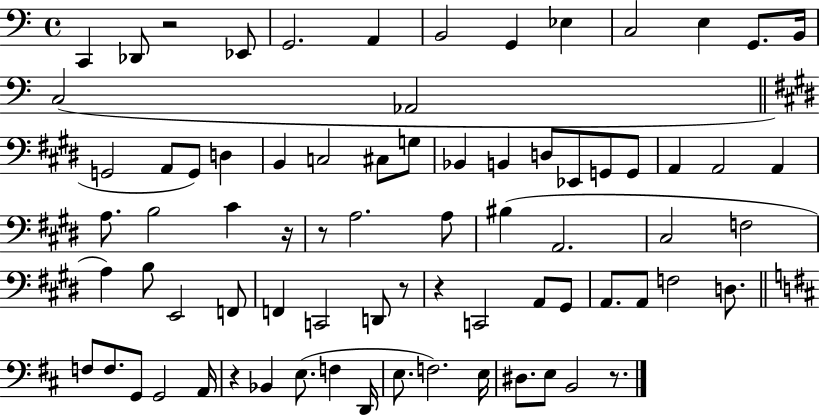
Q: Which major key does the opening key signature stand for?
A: C major